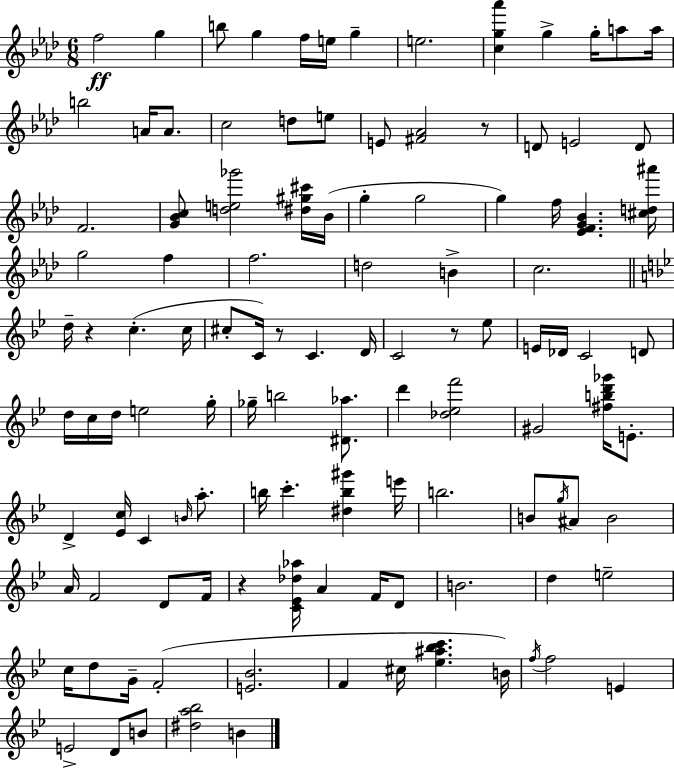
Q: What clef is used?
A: treble